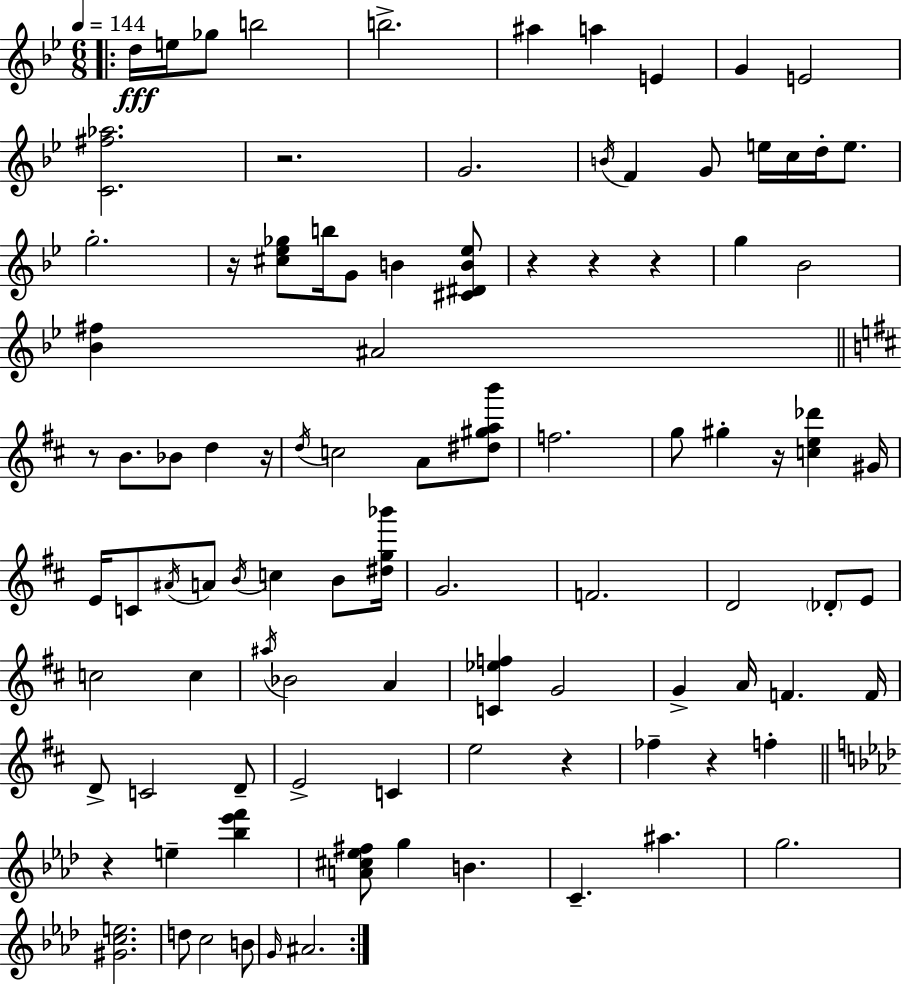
X:1
T:
M:6/8
L:1/8
Q:1/4=144
K:Bb
|: !fff!d/2 =e/2 _g =b4 | !accent!=b6 | ^a2 =a2 =E2 | G2 =E4 |
[C^f_a]6 | z6 | G6 | {/=B/2} F2 G =e/2 c/2 .d/2 =e3/2 |
.g6 | z/2 [^ce_g] =b/2 =G =B2 [^C^D=Be] | z2 z2 z2 | g2 B4 |
[B^f]2 ^A4 ||
K:D
z B3/2 _B d2 z/2 | {/d/2} =c4 A [^d^gab'] | =f6 | g .^g2 z/2 [=ce_d']2 ^G/2 |
E/2 =C {/^A/2} =A {/B/2} =c2 B [^dg_b']/2 | G6 | =F6 | D4 ._D E |
=c4 =c2 | {/^a/2} _B4 =A2 | [=C_e=f]2 G4 | !accent!G2 A/2 =F3 =F/2 |
!accent!D =C4 !tenuto!D | !accent!E4 =C2 | e4 z2 | !tenuto!_f2 z2 .=f2 ||
K:Ab
z2 !tenuto!=e2 [b_e'f']2 | [=A^ce^f] g2 =B3 | !tenuto!C3 ^a3 | g6 |
[^Gc=e]6 | =d c4 =B | {G/2} ^A6 :|